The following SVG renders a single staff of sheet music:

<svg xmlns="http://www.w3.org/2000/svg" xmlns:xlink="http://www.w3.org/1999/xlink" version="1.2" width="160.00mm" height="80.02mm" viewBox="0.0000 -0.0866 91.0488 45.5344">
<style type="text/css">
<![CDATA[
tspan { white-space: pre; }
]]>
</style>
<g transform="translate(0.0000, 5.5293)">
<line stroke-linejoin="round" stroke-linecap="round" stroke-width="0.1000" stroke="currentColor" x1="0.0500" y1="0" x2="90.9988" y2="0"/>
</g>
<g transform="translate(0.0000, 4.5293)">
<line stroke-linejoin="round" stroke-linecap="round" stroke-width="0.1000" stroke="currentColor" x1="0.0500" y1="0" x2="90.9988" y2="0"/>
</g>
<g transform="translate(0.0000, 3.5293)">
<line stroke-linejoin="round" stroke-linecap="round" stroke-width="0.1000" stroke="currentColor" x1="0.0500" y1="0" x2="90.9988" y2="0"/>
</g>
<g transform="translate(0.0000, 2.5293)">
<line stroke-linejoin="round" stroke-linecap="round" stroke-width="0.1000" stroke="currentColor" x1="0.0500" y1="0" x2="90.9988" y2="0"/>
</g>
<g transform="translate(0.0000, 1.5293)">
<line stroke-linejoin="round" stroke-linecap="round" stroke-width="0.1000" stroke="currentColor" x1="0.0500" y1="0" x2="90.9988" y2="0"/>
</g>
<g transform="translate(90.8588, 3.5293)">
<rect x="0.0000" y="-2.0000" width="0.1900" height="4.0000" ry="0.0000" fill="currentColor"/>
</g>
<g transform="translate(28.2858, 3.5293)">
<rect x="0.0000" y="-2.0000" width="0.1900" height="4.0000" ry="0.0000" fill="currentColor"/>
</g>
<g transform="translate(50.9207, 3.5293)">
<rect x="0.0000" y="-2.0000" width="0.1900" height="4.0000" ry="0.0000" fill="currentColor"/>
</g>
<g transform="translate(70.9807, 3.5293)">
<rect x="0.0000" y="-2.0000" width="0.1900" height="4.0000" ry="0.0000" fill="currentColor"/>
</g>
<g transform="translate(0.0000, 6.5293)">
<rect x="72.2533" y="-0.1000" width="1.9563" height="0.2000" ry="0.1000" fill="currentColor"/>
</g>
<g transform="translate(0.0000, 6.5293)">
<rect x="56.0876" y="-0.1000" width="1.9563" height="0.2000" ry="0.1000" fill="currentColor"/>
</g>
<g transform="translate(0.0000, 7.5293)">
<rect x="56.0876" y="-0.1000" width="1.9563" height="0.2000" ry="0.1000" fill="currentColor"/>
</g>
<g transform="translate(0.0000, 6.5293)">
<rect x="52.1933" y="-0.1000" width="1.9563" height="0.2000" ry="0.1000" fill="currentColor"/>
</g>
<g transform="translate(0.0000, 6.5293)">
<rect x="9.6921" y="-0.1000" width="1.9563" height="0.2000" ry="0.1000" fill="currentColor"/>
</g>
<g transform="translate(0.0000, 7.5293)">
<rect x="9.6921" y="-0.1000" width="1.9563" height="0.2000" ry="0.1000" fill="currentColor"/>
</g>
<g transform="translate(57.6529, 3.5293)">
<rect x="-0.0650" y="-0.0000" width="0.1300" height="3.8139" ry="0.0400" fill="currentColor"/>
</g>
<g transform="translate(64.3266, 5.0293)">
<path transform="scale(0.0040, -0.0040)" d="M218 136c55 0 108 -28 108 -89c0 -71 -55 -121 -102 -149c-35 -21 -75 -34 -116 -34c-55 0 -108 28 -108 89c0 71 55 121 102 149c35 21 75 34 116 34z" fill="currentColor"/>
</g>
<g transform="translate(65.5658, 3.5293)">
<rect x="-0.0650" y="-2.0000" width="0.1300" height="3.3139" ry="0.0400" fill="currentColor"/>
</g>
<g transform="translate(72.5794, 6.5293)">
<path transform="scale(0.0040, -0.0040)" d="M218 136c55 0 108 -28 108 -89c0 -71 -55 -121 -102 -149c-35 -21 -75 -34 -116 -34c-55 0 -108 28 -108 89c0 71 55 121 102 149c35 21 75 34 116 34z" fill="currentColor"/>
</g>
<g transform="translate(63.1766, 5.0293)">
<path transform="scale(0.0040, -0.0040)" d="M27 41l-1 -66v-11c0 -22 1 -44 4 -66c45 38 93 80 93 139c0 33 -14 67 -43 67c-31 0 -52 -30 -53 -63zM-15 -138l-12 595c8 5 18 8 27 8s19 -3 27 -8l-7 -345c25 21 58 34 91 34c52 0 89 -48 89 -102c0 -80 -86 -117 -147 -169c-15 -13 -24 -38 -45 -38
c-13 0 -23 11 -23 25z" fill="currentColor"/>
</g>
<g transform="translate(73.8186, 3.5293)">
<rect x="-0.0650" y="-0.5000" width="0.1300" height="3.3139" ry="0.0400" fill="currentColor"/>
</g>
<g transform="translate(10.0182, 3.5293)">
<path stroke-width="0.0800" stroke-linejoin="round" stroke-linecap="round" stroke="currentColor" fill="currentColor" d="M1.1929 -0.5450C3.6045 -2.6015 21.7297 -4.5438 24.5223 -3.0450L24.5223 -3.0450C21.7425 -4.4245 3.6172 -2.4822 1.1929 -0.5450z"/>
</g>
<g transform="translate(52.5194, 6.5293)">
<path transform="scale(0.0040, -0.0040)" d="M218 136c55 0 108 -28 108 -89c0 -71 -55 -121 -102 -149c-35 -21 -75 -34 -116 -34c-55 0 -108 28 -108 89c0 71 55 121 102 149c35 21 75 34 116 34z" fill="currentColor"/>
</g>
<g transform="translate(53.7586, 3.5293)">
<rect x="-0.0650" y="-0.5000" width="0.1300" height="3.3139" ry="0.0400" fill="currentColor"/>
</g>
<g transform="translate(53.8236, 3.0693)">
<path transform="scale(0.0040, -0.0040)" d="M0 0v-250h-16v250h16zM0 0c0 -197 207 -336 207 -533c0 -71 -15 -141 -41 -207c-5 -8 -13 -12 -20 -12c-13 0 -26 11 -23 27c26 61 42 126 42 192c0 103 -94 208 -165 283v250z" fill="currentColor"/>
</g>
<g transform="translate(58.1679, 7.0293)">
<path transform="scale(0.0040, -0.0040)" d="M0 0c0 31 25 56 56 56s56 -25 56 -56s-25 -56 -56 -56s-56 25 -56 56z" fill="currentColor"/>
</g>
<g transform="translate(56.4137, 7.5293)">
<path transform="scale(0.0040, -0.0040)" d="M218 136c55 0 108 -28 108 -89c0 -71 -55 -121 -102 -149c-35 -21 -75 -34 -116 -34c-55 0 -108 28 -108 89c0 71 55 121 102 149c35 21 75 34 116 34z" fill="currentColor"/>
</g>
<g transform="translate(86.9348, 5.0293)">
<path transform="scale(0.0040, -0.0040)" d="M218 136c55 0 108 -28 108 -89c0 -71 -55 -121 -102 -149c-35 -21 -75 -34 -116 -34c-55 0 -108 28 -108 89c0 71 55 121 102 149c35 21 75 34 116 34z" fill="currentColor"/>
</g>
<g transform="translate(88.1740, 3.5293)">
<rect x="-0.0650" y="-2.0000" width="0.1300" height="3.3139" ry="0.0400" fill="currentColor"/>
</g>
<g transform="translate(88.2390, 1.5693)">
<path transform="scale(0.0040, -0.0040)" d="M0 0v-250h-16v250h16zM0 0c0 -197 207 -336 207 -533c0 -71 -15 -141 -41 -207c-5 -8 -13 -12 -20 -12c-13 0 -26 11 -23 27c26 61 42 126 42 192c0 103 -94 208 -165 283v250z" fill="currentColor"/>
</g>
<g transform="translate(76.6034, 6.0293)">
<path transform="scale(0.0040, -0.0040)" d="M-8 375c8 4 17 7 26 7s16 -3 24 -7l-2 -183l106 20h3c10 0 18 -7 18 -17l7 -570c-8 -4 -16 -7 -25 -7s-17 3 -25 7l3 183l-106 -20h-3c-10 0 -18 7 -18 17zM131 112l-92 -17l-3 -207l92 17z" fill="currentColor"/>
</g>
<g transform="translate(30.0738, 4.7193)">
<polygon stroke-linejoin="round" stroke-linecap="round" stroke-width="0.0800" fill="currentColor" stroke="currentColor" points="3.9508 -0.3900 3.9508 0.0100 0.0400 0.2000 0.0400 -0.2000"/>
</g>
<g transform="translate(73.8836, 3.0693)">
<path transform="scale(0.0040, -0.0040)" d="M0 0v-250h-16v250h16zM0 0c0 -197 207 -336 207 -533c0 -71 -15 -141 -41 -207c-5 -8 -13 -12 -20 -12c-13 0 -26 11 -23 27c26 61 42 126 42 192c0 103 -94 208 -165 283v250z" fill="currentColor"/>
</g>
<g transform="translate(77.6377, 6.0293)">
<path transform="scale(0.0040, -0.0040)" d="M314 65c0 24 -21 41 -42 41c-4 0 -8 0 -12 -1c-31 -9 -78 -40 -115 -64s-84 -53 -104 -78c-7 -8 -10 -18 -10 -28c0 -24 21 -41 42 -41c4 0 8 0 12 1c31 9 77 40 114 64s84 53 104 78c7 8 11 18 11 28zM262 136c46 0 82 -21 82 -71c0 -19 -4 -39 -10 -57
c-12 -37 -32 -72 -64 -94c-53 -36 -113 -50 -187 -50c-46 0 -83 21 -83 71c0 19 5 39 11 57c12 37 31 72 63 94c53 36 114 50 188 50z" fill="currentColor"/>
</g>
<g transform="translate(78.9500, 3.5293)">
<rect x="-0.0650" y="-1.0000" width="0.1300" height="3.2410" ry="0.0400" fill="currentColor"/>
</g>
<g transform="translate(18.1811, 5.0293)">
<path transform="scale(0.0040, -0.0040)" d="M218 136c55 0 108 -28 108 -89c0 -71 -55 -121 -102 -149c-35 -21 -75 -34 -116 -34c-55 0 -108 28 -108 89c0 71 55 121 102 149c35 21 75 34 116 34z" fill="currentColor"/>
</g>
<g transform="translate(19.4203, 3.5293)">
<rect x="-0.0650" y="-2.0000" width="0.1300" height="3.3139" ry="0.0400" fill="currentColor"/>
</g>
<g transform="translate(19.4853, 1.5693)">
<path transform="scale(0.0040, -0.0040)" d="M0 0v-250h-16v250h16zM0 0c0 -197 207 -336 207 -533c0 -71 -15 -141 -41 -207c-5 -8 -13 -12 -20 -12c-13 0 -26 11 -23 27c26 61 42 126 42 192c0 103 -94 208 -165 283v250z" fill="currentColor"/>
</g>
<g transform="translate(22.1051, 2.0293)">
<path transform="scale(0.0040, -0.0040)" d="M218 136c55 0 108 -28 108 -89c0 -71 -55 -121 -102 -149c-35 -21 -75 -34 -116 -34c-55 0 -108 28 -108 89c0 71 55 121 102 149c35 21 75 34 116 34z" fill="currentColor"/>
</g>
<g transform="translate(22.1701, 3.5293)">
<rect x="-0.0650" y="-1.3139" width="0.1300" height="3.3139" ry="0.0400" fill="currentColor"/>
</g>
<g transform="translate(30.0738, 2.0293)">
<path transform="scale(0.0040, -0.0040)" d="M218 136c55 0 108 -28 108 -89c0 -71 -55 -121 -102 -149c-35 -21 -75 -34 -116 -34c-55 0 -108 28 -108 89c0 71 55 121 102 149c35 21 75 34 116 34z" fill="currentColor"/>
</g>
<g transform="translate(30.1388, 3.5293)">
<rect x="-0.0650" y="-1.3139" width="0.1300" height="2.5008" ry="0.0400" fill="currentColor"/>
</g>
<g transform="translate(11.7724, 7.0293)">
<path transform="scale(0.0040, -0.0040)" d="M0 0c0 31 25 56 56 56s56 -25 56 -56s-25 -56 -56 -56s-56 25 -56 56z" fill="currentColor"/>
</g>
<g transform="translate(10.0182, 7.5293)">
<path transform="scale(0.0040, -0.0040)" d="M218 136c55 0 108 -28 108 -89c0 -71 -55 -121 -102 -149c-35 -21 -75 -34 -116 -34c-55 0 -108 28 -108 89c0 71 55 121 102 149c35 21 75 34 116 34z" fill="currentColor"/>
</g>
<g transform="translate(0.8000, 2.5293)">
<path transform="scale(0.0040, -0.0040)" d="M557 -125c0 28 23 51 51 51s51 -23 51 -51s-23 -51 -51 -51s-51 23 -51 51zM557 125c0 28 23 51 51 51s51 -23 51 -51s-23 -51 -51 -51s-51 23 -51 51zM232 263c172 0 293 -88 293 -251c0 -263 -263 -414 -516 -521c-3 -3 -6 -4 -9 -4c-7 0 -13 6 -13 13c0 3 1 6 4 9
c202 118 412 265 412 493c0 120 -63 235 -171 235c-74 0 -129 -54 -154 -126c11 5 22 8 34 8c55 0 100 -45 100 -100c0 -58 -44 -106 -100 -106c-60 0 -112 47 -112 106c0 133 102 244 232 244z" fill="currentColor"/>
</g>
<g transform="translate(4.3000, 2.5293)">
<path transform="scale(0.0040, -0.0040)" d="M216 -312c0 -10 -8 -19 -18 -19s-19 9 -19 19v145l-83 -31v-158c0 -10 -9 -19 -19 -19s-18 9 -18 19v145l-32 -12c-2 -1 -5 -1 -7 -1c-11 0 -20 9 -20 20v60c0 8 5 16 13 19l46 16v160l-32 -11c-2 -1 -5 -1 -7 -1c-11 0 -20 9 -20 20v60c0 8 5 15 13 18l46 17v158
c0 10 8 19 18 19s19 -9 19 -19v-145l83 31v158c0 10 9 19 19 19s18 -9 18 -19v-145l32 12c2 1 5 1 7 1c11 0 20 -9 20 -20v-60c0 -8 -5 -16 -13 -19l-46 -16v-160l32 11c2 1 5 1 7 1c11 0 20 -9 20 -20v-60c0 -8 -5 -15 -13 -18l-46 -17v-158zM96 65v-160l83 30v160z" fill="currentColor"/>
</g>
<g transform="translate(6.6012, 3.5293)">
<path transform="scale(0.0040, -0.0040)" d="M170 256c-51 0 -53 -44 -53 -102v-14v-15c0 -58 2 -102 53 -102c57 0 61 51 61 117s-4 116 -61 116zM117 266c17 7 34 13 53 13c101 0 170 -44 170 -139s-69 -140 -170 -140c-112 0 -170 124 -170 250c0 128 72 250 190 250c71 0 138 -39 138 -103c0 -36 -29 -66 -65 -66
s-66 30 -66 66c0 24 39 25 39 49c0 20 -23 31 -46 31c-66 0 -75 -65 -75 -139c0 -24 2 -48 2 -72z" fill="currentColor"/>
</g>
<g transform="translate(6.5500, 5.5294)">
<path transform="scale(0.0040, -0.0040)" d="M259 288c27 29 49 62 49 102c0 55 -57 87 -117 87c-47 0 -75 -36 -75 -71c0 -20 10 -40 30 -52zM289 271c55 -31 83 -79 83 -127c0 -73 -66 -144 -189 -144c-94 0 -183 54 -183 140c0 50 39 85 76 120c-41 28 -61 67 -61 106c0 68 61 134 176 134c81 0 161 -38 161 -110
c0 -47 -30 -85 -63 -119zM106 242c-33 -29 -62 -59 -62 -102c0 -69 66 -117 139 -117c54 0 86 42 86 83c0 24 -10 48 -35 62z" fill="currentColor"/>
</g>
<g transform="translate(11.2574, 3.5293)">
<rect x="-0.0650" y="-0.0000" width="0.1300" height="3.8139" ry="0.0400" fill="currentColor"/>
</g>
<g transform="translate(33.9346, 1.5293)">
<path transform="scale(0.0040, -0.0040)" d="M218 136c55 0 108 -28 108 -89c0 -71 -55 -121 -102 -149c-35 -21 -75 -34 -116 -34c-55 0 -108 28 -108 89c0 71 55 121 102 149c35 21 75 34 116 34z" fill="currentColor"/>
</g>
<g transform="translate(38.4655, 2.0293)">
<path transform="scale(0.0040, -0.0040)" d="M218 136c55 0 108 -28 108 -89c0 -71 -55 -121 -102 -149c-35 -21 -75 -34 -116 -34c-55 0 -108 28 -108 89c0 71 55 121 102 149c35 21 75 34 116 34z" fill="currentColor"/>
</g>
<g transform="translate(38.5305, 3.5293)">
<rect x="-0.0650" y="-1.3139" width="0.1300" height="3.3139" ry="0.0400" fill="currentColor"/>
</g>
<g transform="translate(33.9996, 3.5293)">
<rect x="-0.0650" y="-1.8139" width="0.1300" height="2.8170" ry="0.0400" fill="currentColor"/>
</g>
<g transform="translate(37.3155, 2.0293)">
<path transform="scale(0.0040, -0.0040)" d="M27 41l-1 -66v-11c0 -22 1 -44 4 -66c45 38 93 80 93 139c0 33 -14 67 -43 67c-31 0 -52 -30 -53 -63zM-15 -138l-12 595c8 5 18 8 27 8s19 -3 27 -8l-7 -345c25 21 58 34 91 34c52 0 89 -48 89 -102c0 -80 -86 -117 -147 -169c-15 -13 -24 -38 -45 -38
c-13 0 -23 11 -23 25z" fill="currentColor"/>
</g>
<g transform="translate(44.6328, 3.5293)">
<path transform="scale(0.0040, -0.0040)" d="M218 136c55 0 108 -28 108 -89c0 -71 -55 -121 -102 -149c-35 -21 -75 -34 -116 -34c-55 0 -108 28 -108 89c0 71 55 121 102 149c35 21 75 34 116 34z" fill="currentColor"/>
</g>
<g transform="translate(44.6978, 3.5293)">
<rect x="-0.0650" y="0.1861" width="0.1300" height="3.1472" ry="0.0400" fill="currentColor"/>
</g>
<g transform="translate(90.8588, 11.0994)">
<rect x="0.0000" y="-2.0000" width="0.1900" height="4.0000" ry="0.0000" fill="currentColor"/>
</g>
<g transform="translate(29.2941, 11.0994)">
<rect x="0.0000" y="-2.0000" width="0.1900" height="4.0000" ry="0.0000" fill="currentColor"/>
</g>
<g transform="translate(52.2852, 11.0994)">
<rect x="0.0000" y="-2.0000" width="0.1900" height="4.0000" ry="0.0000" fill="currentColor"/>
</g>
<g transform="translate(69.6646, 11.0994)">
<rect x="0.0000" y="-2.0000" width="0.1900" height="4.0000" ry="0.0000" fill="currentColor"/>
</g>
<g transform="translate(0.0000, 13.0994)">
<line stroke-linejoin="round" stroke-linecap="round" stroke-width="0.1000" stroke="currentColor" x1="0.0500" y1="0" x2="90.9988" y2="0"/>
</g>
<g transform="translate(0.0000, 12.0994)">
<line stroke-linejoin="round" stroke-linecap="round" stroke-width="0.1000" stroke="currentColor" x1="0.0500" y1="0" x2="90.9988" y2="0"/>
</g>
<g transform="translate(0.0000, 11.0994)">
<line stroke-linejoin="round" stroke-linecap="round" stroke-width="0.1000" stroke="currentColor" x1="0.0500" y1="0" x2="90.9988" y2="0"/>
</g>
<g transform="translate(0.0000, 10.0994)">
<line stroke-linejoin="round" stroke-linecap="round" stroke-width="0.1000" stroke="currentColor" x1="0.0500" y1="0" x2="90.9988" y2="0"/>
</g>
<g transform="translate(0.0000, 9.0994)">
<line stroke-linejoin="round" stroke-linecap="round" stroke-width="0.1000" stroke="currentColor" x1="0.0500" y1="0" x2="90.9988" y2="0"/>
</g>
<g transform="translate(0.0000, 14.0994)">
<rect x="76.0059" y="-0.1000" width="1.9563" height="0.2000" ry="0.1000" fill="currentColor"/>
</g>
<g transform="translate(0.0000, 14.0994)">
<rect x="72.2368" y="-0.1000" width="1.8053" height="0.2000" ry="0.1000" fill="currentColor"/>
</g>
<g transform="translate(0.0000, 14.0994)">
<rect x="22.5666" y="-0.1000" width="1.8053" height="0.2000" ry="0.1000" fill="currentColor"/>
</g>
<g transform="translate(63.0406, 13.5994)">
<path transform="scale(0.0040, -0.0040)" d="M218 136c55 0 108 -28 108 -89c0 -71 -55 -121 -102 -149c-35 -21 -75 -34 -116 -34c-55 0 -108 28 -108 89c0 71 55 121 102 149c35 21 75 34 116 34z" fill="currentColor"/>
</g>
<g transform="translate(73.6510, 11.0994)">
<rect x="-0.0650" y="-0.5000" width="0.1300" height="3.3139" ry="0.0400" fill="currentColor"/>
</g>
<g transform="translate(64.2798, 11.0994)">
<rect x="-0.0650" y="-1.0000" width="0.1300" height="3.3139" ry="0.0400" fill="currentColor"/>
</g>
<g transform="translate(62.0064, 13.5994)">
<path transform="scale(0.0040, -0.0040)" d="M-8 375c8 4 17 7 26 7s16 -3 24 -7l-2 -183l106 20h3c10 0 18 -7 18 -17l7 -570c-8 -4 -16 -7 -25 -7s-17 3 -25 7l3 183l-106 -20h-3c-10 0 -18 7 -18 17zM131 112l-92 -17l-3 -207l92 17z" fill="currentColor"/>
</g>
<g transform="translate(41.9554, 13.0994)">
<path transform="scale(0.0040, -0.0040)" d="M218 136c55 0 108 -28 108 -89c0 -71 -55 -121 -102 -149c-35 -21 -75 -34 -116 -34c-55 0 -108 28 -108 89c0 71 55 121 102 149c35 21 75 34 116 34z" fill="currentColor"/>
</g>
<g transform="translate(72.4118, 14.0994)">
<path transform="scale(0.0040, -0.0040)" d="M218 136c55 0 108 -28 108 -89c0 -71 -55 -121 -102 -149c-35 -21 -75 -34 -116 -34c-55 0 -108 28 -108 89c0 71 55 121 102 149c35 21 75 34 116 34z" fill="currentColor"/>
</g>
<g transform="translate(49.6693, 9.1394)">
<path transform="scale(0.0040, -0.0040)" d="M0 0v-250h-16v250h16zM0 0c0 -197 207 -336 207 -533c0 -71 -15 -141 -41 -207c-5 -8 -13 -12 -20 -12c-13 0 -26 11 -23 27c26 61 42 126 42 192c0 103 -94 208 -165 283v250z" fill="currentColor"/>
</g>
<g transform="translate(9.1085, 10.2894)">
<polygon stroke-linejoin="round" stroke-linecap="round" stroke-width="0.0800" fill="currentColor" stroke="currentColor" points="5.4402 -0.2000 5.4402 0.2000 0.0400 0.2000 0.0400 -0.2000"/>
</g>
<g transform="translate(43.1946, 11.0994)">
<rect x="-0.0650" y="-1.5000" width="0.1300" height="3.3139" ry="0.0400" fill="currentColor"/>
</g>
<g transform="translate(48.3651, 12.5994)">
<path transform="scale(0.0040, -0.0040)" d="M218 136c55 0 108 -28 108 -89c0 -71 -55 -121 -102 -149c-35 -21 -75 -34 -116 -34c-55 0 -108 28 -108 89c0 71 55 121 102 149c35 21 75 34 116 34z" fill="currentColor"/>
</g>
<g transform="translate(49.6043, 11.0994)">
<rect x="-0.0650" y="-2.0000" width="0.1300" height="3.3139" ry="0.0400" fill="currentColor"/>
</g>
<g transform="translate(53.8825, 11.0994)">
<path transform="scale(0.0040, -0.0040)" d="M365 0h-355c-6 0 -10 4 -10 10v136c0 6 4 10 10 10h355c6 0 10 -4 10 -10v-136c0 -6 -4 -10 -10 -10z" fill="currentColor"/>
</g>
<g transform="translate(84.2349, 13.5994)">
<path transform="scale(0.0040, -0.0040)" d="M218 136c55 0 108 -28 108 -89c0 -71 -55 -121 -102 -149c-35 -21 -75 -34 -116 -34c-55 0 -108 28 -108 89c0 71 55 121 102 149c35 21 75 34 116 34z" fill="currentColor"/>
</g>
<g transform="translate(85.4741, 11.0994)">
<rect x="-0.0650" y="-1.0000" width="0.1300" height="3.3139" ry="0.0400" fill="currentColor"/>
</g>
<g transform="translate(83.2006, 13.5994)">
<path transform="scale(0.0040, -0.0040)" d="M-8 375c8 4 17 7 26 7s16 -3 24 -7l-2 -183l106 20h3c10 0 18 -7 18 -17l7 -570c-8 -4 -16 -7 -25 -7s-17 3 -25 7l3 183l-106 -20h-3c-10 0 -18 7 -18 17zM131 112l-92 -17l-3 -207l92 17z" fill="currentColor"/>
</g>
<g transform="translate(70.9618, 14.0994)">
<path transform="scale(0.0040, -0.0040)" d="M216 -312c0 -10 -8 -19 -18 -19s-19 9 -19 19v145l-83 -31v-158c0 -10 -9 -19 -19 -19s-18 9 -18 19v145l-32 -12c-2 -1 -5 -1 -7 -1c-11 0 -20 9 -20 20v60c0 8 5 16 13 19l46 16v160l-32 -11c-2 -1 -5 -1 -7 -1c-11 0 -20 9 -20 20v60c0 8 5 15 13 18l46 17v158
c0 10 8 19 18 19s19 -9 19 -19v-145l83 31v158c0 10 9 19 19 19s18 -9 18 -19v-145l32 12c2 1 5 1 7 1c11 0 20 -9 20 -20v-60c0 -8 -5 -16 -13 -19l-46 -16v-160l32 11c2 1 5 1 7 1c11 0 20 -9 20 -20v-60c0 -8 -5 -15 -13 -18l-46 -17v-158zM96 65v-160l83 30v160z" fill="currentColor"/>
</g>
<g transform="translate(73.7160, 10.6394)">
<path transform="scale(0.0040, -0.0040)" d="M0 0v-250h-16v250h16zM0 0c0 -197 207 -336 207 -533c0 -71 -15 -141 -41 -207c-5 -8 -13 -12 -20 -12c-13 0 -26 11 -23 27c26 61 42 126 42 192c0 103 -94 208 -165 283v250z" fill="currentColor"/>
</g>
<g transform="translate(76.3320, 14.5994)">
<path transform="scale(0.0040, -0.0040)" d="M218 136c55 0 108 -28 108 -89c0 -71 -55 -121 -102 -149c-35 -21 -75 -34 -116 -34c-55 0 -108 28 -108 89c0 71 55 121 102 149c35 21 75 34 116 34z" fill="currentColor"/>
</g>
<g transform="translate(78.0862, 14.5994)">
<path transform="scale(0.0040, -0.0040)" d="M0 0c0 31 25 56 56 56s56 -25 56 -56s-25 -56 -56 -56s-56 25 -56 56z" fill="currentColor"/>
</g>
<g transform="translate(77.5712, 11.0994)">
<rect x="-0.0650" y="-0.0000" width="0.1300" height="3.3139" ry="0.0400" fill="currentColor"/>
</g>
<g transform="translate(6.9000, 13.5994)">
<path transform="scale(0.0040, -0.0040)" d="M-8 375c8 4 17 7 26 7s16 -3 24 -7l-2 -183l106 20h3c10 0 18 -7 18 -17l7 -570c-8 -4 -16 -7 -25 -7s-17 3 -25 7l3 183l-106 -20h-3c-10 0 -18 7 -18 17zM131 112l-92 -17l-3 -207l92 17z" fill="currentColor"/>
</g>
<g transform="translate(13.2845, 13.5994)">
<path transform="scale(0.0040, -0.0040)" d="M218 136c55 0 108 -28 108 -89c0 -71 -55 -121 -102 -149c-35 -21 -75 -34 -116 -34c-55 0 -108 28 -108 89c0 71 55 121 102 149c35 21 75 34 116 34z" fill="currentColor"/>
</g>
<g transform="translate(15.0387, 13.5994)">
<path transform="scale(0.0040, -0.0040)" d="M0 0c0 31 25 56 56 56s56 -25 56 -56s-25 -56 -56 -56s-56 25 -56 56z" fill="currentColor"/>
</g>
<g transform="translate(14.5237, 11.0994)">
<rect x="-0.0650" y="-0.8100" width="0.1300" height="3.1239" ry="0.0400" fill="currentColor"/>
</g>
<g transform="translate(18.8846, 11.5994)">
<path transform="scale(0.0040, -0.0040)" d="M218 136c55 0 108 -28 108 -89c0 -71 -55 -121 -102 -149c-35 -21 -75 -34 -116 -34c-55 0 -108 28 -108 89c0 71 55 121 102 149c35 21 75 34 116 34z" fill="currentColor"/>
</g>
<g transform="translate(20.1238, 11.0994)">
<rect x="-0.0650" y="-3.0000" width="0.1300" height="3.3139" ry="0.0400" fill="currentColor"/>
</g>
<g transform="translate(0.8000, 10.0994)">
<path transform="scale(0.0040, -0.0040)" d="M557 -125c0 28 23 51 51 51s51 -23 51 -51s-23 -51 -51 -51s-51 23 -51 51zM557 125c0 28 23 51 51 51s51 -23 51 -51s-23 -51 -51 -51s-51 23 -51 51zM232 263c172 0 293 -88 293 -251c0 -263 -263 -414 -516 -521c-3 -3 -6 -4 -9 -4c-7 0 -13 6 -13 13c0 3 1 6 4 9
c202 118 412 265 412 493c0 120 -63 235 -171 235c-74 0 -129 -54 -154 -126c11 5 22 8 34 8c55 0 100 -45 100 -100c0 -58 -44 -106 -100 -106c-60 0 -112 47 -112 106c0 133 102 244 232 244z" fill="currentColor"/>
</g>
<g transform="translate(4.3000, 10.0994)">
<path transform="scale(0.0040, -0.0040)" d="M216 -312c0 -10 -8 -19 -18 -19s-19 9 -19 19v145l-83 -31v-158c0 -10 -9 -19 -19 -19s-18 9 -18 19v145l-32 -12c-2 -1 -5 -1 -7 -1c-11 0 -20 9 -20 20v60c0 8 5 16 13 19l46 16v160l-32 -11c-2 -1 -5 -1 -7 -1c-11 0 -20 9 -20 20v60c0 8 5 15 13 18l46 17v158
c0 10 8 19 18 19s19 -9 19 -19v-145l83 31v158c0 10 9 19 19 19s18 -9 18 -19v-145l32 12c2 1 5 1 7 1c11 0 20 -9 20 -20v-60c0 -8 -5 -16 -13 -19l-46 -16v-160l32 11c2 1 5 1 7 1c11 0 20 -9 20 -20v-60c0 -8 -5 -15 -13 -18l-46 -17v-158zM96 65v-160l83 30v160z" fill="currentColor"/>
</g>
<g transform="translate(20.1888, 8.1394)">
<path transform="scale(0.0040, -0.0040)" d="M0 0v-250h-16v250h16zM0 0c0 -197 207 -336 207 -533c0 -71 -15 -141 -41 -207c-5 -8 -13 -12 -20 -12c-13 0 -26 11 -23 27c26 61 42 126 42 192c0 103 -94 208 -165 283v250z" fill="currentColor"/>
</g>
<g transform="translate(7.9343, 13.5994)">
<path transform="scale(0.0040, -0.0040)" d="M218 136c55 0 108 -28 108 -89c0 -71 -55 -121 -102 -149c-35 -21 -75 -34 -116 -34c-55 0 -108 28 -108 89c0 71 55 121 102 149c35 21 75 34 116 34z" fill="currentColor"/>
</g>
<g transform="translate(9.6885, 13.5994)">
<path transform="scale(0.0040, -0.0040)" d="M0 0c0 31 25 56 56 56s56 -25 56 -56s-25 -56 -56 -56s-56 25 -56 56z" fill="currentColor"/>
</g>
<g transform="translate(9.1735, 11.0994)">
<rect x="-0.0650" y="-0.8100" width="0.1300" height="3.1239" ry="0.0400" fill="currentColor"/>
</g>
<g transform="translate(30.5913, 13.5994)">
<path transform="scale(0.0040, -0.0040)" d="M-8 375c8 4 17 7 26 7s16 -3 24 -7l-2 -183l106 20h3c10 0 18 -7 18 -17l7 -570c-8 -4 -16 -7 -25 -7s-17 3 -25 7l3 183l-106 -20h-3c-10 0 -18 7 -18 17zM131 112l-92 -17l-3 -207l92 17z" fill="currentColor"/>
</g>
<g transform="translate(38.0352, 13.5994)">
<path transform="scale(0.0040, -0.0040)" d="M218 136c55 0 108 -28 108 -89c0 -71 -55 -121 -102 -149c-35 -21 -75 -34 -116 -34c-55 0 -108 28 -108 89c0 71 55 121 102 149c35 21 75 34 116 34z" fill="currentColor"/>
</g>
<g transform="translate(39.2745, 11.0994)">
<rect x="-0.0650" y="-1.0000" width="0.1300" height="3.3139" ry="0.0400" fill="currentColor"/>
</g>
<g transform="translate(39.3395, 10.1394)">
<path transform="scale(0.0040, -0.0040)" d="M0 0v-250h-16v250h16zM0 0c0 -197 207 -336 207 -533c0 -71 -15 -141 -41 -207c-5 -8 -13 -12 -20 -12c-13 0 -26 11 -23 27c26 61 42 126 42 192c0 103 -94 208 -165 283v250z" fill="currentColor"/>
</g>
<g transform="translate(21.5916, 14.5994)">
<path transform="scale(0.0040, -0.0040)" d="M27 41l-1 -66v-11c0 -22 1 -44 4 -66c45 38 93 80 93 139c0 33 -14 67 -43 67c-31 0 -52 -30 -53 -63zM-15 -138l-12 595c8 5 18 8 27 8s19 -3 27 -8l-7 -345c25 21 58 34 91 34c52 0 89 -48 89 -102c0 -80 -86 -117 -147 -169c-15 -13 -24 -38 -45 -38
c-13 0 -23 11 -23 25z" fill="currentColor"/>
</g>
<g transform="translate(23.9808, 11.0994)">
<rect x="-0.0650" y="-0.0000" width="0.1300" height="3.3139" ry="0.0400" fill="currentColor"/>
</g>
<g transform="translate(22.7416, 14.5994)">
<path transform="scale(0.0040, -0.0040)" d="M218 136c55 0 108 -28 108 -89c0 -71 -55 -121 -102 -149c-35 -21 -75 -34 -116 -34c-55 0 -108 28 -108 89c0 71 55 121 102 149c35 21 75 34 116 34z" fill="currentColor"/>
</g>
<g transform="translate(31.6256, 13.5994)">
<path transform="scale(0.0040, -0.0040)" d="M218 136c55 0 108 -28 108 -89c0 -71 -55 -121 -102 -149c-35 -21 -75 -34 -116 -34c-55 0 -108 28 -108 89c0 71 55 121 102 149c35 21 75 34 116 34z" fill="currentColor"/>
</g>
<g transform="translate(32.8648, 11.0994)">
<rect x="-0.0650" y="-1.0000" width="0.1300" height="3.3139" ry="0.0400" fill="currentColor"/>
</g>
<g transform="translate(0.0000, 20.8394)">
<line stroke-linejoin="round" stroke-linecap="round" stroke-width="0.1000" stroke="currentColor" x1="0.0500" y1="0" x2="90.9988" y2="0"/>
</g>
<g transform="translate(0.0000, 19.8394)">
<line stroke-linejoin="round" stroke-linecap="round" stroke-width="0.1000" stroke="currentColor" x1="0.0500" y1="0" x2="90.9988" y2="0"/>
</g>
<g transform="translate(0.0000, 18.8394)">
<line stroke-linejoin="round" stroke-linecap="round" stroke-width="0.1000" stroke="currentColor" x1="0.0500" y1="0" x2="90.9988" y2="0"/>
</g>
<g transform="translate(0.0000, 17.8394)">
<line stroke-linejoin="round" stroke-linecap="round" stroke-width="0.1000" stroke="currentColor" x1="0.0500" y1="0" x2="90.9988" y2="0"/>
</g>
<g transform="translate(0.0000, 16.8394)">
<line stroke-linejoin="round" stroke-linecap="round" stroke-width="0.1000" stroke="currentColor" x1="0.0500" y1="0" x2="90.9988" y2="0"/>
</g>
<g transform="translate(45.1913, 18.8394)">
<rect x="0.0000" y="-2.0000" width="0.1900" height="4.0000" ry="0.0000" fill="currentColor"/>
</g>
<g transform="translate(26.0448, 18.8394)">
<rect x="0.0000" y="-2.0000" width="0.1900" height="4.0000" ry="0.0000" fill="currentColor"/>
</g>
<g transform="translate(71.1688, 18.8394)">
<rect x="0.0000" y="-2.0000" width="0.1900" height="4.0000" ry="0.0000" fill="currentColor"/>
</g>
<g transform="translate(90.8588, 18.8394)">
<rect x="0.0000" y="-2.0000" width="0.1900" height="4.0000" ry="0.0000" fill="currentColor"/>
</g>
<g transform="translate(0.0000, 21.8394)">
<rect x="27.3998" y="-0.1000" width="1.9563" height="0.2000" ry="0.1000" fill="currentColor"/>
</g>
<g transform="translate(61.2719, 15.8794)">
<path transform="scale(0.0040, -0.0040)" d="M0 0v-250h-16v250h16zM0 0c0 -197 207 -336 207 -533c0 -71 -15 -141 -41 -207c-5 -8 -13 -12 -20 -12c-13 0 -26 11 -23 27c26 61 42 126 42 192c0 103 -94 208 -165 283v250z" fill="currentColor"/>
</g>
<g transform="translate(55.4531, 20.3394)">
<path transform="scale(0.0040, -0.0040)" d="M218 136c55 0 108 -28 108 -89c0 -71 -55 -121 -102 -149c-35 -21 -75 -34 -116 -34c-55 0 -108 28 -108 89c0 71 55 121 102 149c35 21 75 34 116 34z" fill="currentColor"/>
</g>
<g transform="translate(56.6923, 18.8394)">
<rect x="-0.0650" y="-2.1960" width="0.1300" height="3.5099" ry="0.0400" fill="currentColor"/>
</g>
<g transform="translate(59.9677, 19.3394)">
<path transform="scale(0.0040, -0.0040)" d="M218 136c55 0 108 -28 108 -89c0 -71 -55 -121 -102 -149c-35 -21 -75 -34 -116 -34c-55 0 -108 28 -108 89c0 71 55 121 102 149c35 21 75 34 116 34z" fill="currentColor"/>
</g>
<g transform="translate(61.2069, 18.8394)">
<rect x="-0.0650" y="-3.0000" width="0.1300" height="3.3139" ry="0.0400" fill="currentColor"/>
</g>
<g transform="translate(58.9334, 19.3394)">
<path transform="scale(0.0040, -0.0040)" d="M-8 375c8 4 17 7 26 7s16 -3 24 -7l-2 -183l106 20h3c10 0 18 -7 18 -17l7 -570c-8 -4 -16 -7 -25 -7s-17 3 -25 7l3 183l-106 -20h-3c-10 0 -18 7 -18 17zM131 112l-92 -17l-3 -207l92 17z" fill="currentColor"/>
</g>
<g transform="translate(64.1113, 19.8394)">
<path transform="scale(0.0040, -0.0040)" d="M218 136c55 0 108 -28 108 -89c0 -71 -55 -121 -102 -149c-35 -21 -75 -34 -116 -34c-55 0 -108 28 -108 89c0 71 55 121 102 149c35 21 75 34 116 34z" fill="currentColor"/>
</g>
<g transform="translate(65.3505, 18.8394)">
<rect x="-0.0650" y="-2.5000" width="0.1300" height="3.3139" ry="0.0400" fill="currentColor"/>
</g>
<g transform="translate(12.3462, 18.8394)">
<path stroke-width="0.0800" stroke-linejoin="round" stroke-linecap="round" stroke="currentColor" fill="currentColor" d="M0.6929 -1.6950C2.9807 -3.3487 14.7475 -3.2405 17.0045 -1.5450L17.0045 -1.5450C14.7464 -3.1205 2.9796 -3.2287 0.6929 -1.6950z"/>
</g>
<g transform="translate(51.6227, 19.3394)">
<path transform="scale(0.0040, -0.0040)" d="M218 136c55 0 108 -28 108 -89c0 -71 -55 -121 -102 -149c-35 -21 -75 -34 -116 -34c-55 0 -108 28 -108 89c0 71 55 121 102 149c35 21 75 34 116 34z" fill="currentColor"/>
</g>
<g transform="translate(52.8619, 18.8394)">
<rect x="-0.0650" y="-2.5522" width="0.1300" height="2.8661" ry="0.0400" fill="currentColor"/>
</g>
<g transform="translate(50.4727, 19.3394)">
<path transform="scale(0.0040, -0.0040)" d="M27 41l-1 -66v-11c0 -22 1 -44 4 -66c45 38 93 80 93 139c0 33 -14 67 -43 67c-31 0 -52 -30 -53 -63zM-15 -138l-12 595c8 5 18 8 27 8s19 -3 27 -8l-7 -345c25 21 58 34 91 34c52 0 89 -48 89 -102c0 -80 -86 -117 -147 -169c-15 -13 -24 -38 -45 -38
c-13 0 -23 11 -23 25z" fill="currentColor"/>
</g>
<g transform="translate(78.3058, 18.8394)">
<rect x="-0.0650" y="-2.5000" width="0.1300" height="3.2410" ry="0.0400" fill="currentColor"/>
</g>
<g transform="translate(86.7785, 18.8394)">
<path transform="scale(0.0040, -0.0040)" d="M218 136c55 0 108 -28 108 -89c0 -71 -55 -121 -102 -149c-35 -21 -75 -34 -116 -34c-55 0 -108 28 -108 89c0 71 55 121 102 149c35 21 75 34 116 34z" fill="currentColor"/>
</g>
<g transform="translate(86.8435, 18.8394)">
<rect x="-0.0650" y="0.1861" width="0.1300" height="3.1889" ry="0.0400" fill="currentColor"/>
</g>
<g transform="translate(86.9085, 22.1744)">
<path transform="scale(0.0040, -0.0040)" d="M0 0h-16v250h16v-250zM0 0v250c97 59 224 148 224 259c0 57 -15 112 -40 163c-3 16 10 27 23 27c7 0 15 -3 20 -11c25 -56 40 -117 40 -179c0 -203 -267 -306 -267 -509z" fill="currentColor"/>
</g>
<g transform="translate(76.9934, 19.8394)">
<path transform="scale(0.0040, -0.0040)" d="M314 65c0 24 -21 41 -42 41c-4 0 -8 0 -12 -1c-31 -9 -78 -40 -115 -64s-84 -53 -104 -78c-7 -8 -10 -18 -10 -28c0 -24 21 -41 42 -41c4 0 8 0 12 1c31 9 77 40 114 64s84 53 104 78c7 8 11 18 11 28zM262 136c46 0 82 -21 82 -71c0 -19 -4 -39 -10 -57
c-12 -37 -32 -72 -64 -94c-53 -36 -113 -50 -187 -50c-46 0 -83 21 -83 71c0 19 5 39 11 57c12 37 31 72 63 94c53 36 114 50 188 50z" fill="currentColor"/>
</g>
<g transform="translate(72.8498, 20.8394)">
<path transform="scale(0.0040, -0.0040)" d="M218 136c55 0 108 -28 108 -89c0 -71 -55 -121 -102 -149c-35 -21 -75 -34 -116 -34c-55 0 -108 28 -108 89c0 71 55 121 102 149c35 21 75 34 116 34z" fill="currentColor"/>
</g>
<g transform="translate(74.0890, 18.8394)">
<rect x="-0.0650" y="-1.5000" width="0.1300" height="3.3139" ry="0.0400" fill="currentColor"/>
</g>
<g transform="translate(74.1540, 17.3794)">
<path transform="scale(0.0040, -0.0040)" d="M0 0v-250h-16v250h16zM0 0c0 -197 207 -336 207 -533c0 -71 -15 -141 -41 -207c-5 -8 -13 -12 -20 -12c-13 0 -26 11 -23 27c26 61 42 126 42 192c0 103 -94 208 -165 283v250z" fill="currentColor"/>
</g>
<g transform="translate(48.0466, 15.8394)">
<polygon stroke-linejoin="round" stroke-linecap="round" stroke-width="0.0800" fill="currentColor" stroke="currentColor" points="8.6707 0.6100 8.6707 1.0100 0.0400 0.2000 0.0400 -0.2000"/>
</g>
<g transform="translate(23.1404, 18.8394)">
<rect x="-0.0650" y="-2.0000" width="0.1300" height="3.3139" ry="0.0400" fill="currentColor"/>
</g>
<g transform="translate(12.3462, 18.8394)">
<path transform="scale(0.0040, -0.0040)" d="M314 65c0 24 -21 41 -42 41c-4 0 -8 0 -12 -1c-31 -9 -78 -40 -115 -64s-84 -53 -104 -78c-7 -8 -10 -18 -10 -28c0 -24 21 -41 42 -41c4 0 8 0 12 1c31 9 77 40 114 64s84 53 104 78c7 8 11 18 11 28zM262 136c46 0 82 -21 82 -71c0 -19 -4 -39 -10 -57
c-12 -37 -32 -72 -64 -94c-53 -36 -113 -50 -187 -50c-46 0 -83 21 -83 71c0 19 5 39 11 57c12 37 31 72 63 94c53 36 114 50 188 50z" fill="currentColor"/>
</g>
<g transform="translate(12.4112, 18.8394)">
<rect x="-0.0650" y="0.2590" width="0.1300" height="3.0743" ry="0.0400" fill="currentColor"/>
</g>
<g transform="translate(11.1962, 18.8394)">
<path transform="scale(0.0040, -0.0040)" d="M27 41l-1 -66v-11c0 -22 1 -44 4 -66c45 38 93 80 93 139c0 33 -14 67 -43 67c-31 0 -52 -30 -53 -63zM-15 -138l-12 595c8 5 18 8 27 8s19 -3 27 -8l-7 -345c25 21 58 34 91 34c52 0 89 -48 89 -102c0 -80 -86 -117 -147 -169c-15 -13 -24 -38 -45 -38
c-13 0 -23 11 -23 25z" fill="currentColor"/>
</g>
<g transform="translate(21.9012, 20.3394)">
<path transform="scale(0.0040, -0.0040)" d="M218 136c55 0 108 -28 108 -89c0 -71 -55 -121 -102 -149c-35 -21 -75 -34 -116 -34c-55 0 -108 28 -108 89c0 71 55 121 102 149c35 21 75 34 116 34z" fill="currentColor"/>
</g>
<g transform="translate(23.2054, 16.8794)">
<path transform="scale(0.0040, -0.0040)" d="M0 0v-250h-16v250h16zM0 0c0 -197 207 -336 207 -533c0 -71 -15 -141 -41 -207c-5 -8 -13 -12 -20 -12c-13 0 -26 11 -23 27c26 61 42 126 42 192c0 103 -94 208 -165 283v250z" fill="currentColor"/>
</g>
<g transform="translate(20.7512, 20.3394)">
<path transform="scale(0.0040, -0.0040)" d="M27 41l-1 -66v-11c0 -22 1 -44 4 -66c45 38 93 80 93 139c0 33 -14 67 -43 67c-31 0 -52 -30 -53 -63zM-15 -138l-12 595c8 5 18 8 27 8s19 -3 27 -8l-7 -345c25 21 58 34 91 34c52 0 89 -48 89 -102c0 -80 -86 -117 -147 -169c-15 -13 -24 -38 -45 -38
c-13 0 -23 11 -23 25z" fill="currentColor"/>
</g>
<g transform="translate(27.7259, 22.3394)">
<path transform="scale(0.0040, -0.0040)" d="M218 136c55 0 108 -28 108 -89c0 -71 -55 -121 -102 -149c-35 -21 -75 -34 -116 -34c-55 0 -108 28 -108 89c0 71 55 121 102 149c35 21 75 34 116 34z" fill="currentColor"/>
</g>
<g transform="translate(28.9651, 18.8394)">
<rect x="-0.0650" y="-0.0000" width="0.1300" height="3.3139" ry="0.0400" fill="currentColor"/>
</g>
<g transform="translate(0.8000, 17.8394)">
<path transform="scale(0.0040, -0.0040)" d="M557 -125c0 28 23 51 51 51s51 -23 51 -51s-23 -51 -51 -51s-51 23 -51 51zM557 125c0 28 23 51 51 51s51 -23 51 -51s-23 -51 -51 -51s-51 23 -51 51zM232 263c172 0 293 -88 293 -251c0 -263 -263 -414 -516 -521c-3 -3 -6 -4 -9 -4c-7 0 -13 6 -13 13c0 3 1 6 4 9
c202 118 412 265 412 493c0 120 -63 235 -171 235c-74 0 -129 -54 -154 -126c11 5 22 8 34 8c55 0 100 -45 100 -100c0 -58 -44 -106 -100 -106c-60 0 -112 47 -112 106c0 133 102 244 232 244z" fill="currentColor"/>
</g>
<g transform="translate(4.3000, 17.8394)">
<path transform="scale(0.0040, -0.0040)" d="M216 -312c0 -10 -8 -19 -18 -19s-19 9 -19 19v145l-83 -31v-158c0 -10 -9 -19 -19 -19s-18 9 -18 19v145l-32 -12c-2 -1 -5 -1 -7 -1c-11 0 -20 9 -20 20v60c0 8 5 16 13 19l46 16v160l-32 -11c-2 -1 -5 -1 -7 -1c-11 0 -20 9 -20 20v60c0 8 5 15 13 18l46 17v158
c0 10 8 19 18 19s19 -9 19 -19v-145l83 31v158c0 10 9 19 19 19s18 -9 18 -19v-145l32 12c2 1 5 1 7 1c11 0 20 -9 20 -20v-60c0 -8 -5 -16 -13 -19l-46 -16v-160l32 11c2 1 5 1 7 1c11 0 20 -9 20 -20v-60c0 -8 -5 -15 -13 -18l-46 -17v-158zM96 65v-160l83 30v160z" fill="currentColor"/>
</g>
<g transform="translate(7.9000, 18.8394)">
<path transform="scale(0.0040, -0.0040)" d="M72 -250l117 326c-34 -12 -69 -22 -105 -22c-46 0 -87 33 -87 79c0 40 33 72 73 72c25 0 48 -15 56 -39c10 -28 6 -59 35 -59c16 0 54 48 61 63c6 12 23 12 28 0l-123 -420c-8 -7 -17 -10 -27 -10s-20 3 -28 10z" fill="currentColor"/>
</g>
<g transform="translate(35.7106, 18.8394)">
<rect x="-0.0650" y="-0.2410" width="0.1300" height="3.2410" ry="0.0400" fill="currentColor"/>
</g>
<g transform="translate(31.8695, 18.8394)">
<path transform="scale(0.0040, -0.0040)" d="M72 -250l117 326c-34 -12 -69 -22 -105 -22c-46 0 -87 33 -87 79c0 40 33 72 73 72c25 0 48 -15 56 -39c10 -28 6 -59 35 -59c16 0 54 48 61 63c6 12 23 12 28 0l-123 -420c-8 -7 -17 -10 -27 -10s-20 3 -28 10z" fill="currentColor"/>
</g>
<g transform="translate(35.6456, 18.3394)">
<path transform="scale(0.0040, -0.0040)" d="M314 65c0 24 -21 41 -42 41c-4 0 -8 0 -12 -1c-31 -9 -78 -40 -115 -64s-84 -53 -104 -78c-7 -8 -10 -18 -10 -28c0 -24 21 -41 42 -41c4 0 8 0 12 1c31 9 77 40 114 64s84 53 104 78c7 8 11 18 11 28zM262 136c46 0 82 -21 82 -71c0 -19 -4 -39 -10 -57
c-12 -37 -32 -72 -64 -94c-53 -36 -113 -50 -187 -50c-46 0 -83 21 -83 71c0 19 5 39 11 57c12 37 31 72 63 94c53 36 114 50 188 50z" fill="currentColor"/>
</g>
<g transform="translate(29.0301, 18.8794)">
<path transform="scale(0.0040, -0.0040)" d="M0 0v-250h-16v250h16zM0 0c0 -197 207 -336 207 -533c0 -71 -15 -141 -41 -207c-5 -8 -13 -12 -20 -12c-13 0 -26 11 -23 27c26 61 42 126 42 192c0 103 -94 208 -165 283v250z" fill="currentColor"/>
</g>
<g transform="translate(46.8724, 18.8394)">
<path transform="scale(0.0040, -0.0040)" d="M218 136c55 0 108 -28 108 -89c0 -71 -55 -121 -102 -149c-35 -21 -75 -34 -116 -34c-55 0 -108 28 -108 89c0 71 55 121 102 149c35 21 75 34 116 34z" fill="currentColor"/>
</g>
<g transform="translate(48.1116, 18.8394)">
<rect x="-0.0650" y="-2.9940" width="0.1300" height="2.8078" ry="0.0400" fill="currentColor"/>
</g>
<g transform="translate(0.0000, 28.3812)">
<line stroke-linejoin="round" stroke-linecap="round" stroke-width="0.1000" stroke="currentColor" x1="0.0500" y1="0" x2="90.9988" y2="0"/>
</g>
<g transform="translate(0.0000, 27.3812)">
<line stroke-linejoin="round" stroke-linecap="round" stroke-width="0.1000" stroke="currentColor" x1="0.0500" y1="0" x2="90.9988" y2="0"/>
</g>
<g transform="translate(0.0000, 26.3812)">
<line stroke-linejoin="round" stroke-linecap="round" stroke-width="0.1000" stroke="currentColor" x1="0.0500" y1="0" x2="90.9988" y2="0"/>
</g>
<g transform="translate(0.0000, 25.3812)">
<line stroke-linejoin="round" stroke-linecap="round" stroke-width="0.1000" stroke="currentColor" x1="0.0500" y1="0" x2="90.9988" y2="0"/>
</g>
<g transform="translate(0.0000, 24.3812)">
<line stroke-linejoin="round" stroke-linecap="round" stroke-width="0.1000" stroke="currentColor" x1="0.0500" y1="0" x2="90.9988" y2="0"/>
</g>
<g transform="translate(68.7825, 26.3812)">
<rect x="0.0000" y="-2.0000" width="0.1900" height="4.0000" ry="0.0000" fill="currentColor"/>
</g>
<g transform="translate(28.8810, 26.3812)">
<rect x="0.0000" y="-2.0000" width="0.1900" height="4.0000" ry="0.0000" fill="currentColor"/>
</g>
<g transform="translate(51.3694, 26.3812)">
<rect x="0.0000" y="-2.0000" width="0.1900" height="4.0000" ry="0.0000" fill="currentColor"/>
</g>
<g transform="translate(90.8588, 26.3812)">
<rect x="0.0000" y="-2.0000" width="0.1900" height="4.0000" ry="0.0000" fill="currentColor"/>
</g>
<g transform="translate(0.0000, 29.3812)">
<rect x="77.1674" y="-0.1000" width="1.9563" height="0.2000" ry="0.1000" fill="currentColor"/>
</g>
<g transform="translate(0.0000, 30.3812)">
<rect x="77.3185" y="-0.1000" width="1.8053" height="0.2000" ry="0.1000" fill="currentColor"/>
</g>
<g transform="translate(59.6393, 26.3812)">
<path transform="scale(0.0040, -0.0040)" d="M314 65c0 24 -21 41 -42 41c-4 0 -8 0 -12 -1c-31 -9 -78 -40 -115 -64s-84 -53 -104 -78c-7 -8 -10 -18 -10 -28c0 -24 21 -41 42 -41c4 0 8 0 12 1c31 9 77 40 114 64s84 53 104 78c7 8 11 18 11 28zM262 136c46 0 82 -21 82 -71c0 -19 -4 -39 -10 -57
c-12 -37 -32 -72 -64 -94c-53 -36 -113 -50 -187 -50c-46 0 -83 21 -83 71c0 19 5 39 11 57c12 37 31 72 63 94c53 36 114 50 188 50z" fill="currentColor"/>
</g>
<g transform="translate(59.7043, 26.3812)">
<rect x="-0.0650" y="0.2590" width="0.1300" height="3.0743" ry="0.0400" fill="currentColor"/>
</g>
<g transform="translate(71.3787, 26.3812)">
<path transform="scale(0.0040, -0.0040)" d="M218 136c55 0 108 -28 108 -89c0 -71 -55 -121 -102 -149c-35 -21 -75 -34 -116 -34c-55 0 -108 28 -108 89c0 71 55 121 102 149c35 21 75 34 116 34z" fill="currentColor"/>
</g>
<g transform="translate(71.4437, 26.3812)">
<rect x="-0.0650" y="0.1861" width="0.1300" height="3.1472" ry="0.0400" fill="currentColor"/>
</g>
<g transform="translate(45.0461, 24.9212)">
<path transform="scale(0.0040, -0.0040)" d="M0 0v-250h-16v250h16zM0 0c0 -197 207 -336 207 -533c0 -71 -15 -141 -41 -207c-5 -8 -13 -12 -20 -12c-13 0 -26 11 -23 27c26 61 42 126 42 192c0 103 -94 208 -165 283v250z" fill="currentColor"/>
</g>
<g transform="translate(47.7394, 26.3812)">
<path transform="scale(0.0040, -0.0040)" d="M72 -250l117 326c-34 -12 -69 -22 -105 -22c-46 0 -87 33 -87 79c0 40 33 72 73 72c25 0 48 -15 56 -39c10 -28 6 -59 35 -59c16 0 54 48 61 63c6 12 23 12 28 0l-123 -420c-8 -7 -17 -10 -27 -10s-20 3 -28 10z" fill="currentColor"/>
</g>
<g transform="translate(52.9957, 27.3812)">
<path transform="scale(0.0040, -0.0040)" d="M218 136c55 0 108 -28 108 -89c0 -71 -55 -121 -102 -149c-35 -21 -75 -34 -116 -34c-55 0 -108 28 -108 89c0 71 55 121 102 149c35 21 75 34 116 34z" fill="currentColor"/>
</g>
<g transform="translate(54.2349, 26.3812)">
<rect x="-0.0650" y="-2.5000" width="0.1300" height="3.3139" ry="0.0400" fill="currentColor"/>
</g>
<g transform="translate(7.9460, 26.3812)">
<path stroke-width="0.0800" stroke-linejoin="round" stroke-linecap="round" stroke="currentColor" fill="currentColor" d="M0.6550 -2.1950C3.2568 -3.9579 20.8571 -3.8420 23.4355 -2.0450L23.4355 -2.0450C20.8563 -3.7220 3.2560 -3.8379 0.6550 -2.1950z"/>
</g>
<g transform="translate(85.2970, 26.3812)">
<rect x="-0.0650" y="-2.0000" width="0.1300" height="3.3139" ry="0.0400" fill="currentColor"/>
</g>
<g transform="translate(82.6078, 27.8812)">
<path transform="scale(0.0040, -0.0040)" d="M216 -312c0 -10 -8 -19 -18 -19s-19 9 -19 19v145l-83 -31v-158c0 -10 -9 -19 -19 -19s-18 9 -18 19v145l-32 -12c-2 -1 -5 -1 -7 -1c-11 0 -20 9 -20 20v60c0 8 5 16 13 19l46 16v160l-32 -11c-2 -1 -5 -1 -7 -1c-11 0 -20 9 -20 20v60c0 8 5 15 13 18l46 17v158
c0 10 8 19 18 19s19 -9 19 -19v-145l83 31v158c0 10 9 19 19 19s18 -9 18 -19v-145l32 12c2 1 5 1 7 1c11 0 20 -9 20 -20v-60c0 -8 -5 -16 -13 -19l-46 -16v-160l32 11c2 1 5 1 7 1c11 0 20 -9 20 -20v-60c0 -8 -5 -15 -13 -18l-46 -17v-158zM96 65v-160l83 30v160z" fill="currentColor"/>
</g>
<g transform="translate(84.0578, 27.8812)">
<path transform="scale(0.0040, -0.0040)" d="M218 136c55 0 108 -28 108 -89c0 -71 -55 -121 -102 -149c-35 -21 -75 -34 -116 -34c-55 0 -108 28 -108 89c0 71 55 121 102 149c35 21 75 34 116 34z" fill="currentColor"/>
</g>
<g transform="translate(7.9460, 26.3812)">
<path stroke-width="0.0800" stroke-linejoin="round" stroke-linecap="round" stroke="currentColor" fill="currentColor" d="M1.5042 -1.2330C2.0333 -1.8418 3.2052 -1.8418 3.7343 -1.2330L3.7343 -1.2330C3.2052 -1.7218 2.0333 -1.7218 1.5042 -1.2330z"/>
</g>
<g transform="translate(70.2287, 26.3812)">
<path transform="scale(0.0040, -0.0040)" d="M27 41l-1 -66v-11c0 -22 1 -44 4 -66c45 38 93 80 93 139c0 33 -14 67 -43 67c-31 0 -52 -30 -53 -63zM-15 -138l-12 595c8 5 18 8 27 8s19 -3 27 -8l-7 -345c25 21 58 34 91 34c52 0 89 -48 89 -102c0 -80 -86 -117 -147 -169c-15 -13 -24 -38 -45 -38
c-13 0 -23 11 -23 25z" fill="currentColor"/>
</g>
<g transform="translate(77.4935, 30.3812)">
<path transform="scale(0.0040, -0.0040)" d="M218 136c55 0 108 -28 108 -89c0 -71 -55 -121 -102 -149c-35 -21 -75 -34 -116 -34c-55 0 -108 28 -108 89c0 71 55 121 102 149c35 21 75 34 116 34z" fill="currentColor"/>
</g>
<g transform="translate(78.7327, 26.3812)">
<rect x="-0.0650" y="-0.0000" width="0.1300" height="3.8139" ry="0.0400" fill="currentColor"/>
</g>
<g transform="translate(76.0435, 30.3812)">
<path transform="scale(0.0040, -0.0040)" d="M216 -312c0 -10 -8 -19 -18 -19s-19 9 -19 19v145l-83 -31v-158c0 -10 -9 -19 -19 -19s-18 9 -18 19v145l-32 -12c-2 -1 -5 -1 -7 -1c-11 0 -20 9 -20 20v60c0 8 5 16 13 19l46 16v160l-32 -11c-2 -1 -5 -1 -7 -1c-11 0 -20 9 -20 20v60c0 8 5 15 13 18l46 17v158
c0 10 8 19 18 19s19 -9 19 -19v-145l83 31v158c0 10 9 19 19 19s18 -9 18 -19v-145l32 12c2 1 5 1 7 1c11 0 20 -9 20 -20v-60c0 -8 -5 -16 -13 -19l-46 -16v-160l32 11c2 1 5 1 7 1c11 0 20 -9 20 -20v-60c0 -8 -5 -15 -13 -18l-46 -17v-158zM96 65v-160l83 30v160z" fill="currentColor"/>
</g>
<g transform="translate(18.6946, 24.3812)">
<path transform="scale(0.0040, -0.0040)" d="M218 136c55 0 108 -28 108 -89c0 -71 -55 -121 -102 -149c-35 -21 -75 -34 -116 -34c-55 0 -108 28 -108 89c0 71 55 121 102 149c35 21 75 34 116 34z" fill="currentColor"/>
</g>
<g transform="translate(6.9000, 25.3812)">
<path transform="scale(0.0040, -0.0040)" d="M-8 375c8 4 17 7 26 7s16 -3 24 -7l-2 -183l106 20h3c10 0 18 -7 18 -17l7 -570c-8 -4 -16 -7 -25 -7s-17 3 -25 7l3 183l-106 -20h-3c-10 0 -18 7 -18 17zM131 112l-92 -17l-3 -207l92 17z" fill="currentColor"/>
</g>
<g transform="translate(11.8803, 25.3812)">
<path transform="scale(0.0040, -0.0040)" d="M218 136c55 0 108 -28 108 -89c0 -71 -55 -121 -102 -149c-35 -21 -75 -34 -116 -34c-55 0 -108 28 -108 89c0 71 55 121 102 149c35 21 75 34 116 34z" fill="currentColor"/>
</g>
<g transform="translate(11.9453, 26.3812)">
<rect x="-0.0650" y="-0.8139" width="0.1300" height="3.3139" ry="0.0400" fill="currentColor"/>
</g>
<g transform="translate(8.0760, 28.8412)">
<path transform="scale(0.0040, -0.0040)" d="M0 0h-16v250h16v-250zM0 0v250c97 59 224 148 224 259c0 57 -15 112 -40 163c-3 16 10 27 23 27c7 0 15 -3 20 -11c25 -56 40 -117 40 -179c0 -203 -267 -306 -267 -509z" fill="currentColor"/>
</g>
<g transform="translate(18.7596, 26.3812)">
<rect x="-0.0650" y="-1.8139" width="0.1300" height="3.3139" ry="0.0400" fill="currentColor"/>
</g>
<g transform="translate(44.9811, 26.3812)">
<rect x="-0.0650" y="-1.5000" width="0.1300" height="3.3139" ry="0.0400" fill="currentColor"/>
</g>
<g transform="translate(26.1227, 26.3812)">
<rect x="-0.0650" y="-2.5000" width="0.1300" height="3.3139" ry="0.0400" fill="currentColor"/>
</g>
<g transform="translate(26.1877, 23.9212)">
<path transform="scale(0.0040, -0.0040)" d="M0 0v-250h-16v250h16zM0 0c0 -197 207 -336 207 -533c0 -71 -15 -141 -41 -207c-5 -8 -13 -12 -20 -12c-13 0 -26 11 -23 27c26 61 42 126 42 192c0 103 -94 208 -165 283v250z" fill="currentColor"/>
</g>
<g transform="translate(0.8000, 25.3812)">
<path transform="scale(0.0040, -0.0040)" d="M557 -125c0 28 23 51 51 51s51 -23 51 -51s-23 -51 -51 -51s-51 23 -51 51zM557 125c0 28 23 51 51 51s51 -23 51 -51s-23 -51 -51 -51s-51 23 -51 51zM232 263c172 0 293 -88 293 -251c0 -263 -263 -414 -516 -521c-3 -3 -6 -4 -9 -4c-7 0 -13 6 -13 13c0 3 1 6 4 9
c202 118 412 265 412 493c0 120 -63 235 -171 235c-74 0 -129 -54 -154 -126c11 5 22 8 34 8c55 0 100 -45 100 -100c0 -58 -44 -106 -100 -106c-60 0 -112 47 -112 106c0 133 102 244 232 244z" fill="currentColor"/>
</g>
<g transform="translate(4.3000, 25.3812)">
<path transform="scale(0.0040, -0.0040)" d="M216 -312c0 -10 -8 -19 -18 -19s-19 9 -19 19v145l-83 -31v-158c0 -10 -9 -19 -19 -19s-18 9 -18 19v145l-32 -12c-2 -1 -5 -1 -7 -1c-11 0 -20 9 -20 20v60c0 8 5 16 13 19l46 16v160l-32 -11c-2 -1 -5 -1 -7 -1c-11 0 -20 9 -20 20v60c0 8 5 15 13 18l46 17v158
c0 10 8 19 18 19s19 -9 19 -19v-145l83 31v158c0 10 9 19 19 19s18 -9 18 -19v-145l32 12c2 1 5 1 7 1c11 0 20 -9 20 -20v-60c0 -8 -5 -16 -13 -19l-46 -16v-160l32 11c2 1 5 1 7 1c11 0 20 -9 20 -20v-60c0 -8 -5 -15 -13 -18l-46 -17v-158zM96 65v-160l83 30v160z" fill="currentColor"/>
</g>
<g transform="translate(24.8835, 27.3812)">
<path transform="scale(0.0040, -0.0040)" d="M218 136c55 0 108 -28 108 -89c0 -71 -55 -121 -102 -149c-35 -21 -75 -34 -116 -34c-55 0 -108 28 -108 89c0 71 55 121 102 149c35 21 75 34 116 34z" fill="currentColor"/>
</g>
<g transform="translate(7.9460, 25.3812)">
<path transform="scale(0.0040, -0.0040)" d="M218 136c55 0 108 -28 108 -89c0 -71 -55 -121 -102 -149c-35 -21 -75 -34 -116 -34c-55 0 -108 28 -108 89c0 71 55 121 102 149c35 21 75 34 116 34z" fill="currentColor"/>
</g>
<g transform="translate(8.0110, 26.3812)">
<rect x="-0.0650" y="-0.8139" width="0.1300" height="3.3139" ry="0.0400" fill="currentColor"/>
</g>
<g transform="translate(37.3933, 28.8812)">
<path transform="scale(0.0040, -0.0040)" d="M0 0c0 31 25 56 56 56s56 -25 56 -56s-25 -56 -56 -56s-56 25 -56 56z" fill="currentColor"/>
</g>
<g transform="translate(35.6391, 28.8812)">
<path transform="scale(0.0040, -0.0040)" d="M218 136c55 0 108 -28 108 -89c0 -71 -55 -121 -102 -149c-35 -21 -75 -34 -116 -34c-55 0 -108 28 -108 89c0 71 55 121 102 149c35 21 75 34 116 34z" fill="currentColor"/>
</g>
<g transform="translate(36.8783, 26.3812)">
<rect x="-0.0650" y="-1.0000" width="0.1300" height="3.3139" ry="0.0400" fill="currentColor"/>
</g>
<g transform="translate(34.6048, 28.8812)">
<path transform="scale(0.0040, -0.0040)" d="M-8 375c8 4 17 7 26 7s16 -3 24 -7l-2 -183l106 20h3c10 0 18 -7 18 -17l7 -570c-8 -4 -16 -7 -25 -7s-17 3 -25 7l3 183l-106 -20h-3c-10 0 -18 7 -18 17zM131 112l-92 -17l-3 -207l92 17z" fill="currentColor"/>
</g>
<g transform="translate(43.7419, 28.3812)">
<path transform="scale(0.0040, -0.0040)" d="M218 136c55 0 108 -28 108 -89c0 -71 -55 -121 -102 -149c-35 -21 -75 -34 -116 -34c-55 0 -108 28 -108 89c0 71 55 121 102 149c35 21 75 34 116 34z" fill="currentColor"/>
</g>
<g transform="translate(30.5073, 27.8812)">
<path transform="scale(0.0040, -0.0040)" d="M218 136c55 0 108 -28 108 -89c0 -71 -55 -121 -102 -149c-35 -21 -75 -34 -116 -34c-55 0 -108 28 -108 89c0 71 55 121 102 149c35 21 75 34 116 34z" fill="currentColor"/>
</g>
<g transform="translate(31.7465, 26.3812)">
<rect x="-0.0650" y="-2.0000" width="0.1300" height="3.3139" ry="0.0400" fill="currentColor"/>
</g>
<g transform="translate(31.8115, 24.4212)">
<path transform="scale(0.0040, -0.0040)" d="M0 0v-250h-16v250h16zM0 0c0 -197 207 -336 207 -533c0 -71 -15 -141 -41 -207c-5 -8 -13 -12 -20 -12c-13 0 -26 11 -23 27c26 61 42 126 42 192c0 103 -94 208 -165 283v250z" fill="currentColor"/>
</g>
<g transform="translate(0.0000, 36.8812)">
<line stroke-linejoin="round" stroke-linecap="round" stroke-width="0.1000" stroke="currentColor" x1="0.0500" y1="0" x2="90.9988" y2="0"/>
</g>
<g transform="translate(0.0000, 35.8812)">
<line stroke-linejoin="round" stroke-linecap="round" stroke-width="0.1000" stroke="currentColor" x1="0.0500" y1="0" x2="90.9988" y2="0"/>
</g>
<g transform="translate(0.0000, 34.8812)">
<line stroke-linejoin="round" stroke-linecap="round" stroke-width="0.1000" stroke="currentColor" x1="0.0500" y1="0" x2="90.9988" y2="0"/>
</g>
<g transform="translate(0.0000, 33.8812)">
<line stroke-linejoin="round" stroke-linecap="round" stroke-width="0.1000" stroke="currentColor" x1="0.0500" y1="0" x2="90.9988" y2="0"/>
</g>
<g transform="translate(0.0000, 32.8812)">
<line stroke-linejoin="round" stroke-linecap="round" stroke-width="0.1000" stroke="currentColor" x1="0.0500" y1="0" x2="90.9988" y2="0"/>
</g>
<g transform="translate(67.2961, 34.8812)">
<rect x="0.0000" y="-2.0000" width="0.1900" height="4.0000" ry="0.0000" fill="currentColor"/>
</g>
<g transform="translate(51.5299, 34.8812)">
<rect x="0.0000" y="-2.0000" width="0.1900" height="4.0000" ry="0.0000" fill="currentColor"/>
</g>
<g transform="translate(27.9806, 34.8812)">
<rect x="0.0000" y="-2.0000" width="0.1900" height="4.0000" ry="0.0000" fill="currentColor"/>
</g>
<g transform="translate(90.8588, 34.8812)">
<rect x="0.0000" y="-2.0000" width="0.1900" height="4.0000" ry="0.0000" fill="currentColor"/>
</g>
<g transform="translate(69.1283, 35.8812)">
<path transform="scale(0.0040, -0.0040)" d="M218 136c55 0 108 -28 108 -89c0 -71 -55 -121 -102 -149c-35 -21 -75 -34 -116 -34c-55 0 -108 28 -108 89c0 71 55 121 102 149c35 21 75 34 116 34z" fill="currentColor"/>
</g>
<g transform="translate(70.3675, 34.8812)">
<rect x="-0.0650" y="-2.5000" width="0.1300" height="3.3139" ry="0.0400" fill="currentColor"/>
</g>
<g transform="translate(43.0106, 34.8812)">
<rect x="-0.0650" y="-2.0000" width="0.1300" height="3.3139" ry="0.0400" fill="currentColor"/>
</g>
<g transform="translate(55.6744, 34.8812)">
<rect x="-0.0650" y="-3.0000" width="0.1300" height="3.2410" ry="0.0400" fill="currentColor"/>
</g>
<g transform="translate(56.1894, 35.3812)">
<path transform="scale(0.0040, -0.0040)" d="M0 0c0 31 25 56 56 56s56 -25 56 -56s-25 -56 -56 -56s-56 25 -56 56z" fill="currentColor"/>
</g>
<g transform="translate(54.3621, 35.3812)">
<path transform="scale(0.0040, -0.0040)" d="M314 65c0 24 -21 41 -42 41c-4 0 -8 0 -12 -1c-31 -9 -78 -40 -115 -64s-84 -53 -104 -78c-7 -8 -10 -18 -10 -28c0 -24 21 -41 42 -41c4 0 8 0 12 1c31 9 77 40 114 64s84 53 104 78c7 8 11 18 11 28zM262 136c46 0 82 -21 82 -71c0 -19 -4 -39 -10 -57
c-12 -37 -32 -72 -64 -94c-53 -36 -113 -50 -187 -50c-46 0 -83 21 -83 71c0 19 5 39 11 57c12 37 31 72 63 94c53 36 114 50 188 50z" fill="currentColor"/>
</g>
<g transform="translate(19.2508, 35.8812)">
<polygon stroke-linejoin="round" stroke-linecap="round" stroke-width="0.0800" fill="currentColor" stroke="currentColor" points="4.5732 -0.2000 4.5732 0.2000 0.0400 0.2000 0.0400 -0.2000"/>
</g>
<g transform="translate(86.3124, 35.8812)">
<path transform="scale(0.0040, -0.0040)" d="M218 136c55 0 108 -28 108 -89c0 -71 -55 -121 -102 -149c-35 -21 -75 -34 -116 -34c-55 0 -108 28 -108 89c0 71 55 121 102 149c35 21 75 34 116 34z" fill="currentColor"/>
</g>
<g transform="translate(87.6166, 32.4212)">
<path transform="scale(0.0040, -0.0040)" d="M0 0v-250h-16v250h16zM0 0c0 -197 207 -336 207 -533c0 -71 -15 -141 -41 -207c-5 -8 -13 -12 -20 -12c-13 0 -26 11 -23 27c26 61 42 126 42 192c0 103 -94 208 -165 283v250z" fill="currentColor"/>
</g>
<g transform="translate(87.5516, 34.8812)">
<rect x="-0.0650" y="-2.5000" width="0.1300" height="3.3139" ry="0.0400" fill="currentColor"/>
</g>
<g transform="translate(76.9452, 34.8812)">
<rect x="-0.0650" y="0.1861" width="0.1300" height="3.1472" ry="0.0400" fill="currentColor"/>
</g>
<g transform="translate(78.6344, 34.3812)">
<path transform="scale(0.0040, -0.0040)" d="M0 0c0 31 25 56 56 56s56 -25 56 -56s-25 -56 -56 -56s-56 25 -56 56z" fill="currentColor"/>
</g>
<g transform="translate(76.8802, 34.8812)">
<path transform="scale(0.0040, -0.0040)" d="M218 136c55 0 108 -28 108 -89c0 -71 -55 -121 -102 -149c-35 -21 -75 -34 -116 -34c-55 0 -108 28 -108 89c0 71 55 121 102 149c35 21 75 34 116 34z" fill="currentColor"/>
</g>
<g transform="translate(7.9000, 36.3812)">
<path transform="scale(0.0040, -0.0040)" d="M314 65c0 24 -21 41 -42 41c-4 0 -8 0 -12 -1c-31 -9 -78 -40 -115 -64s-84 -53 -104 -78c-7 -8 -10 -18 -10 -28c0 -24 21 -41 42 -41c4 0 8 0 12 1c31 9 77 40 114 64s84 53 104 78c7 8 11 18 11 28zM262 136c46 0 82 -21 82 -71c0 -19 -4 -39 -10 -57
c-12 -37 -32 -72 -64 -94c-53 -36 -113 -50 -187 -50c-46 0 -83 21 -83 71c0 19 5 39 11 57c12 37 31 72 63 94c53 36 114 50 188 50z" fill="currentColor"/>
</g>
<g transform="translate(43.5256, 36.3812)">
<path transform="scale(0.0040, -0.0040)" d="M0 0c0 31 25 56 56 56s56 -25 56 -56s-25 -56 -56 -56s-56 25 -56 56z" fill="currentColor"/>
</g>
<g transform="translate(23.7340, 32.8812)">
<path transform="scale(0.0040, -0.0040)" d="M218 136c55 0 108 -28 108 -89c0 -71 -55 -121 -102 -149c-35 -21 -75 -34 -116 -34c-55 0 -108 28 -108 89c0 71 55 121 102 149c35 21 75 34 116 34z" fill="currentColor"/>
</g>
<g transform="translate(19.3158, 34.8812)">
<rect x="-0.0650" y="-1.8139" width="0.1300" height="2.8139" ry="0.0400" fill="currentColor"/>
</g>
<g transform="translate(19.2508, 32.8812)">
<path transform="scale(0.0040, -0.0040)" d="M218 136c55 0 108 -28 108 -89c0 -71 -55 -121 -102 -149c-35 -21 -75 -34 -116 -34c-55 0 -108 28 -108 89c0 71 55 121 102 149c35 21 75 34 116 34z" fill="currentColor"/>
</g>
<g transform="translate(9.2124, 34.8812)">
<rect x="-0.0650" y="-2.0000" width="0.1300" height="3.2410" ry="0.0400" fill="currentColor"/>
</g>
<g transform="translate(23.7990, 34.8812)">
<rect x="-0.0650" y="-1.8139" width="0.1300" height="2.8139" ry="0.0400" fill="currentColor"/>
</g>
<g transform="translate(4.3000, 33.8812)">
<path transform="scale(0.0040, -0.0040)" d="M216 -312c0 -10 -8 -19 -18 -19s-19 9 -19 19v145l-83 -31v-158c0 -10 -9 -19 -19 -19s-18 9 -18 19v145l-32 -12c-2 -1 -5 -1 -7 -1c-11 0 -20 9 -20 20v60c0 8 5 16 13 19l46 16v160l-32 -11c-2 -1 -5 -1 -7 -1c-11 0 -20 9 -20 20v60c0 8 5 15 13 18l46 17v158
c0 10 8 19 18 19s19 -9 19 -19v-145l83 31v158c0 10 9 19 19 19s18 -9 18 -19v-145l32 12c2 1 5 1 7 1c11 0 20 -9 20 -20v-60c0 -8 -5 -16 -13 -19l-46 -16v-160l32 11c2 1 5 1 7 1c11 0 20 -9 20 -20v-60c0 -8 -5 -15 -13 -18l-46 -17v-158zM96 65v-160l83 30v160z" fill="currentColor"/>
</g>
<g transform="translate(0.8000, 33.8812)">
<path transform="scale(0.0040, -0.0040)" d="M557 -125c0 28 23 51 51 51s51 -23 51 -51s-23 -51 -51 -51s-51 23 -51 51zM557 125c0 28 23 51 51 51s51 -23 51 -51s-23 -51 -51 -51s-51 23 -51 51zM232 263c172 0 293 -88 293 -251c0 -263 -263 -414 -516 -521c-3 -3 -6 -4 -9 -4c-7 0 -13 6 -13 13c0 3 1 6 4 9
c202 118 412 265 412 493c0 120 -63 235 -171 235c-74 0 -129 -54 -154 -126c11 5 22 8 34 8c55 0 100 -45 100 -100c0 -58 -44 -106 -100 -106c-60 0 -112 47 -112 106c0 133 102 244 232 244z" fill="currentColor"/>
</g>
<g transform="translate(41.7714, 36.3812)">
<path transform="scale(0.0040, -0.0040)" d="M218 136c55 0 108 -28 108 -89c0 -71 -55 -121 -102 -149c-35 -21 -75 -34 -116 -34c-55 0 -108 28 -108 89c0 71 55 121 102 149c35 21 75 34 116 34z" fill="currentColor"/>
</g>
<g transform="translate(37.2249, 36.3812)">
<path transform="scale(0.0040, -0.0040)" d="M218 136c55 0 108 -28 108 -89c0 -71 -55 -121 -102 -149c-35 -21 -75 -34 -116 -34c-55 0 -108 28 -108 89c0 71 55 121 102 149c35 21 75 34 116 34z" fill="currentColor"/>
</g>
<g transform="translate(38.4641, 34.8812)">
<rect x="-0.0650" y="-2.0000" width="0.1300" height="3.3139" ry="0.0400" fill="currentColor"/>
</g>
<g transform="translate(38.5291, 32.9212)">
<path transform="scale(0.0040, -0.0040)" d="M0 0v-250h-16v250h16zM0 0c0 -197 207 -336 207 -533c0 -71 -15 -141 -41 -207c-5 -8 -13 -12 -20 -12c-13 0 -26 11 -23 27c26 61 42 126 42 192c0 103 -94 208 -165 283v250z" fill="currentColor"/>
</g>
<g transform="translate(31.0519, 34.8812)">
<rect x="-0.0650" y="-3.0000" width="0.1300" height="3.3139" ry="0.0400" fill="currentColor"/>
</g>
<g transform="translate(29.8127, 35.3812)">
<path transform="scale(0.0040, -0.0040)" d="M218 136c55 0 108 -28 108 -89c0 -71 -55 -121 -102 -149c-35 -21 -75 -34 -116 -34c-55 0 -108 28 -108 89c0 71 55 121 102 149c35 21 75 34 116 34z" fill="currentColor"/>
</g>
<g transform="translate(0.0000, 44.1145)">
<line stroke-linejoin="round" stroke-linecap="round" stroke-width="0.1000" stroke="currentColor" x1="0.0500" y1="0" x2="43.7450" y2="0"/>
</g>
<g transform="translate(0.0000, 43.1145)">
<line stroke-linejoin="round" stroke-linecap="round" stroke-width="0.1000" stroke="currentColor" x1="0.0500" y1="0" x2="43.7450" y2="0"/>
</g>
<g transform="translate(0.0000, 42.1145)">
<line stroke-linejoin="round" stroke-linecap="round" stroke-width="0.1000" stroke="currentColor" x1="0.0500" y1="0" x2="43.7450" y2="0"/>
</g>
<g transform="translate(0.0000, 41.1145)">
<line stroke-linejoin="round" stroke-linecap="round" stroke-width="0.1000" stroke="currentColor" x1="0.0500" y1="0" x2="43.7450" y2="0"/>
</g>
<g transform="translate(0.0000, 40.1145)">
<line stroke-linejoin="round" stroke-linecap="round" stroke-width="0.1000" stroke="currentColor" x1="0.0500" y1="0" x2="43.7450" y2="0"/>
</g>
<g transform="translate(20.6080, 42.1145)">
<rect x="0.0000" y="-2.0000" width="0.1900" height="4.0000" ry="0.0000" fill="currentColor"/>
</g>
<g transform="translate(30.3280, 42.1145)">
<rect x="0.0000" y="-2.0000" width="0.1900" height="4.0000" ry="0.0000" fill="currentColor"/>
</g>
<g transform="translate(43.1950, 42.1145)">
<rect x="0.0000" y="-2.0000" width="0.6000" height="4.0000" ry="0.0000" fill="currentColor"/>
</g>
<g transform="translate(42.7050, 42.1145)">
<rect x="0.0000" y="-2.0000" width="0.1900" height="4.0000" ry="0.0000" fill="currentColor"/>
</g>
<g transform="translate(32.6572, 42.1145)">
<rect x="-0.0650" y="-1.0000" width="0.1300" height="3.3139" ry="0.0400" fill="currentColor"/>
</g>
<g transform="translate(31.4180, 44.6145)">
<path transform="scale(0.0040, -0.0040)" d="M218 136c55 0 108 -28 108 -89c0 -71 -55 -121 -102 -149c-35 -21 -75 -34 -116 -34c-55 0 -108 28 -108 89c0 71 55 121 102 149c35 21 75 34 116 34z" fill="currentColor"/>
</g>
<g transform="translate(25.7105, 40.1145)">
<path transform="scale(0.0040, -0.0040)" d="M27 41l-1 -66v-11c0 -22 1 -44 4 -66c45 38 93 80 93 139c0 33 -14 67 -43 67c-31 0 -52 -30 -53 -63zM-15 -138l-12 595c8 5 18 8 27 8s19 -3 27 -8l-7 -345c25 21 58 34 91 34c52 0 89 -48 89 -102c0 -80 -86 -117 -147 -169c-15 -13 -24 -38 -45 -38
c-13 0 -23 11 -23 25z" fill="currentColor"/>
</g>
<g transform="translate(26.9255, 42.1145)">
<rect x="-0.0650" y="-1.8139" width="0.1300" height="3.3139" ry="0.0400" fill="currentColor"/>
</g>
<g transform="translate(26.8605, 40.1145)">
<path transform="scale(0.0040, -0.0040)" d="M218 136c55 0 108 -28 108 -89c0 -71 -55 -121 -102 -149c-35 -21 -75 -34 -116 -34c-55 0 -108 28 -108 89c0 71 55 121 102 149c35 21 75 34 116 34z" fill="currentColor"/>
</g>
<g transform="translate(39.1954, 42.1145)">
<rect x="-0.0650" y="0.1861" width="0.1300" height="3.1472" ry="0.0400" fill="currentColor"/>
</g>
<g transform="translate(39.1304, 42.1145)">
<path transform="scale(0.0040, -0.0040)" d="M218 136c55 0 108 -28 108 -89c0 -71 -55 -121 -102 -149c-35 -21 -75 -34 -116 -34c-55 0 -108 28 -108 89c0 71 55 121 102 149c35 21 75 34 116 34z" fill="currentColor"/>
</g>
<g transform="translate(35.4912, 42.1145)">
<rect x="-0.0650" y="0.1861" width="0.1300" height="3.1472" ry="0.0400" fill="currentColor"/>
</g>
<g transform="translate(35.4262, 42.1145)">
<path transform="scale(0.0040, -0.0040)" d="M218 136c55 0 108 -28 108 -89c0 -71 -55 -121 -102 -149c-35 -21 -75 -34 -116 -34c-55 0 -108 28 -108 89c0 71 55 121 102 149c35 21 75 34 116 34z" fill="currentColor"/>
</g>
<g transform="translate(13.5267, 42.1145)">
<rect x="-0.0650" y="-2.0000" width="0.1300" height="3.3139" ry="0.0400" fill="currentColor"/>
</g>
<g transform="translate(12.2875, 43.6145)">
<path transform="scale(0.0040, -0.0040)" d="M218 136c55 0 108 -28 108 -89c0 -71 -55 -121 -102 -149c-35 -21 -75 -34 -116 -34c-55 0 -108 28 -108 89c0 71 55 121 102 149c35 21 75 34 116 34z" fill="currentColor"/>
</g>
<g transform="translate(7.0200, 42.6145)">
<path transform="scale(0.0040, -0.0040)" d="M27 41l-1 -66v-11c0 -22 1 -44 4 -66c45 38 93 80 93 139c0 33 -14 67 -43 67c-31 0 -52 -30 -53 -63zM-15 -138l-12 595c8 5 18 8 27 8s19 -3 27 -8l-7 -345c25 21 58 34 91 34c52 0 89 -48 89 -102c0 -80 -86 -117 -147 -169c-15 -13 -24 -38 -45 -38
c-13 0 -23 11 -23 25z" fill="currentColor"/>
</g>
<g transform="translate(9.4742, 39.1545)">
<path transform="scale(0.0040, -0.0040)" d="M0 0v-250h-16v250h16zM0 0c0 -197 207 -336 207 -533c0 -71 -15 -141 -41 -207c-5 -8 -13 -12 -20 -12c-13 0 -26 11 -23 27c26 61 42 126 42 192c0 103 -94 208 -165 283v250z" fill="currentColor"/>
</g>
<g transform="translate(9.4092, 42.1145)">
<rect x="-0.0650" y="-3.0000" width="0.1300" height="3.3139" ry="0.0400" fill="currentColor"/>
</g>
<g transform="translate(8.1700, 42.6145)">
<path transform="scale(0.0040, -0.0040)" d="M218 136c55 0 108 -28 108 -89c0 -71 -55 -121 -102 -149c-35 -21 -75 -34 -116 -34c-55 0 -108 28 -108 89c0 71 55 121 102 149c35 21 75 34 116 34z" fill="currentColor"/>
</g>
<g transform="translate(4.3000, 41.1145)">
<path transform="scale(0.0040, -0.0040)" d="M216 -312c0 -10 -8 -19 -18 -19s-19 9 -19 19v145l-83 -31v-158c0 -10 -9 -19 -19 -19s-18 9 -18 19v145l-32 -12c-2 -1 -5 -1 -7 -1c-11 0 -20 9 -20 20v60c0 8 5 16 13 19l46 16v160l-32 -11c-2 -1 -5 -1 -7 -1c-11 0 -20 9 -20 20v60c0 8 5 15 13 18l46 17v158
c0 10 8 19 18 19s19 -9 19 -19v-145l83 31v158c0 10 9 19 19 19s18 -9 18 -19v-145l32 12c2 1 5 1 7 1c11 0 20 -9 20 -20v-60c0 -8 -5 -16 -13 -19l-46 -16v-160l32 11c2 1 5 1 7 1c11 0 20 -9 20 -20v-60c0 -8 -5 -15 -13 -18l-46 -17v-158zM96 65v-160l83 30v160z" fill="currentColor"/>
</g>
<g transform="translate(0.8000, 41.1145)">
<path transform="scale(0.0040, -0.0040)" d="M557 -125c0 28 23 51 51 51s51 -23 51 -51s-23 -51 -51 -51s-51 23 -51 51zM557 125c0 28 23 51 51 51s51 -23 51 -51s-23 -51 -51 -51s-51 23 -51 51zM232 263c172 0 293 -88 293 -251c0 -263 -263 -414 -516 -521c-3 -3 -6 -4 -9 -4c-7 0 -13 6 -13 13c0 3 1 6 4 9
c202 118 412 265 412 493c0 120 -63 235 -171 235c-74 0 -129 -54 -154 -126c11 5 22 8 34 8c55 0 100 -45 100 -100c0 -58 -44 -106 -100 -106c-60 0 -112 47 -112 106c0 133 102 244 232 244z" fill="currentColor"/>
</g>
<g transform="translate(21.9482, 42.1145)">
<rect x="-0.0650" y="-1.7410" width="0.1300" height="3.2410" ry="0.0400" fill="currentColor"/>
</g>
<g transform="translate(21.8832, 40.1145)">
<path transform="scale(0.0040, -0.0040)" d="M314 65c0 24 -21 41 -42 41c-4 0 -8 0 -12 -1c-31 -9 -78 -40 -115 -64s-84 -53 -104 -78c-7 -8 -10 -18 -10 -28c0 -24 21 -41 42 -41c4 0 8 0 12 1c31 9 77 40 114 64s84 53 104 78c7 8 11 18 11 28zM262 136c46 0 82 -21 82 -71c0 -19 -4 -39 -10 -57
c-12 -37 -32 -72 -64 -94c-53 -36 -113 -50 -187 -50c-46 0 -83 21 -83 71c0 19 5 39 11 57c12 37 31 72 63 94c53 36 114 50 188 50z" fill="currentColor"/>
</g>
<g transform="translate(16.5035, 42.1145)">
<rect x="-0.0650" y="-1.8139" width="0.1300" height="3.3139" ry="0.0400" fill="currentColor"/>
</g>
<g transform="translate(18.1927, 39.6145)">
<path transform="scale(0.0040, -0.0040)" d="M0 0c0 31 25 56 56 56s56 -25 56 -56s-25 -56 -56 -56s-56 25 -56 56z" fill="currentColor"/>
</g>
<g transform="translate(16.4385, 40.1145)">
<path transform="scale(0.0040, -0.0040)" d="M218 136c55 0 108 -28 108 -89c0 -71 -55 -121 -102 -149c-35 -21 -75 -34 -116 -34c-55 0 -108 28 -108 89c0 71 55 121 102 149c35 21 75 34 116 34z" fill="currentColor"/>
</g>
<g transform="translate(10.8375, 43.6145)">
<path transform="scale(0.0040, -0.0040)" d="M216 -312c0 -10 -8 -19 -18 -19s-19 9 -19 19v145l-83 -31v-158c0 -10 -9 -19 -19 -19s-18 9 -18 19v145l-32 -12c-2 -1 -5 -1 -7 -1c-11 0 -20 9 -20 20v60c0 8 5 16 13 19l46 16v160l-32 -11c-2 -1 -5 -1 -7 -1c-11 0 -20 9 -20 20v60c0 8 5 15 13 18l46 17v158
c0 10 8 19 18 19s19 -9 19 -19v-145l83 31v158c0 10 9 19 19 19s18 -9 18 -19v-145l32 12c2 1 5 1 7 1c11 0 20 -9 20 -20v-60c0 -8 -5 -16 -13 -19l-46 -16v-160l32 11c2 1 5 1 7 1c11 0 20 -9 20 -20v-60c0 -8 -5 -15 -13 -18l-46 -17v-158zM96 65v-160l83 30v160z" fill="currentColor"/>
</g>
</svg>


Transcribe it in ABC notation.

X:1
T:
M:6/8
L:1/8
K:G clef=bass
(C,,3 A,, G,2 | G, A,) _G,2 D,2 | E,, C,,3 _A,,2 | E,, =F,,4 A,, |
=F,,3/2 =F,,3/2 C, _D,,2 | =F,,2 =F,, G,,2 A,, | z4 =F,,2 | ^E,, D,,3 =F,,2 |
z (_D,4 _A,, | D,,) z E,4 | D, _C, A,, =C, B,,2 | G,, B,,4 D, |
(=F,- =F,2 A,2 B,, | A,,) =F,,3 G,, z | B,,2 D,4 | _D,2 ^C,,2 ^A,,2 |
A,,4 A, A, | C,2 A,, A,,3 | C,6 | B,,2 D,3 B,, |
_C, ^A,,2 =A,3 | A,4 _A,2 | F,,2 D,2 D,2 |]